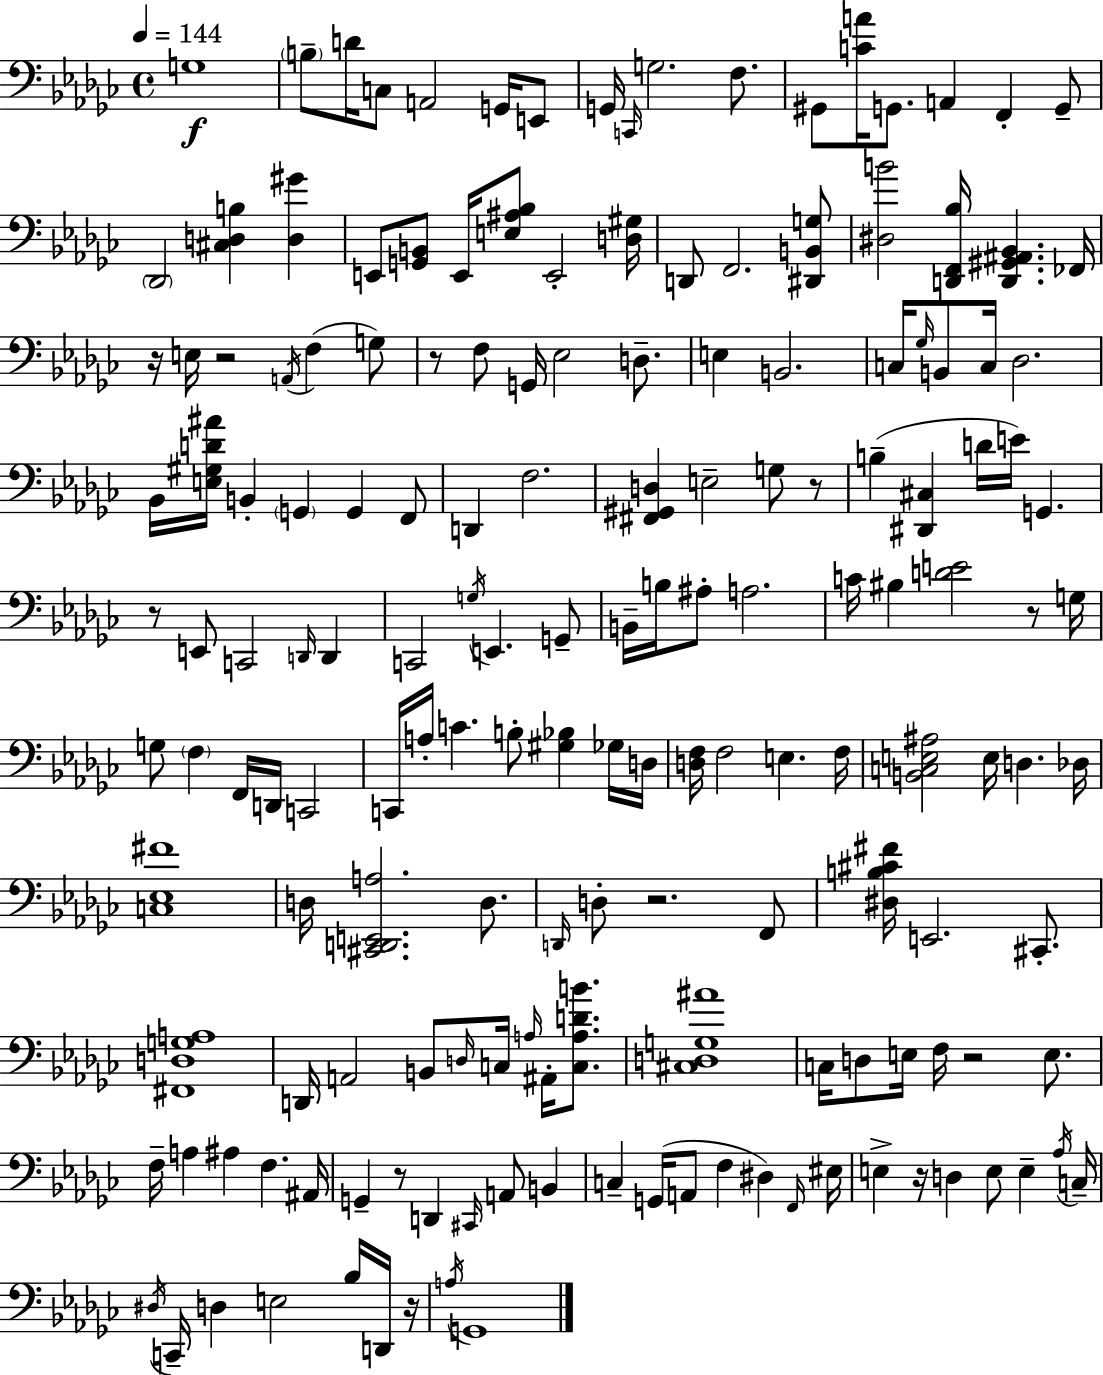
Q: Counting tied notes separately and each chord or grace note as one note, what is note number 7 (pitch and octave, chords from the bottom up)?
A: E2